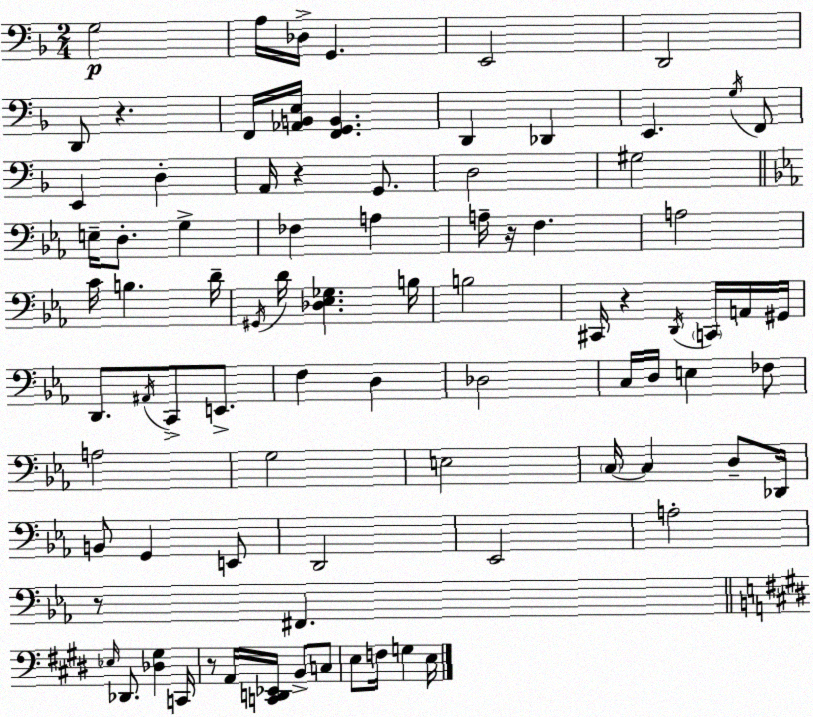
X:1
T:
M:2/4
L:1/8
K:Dm clef=bass
!p!G,4 | A,/2 !accent!_D,/2 G,,3 | E,,4 | D,,4 |
D,, z3 | F,,/2 [_A,,=B,,E,]/2 [F,,G,,=B,,]3 | D,,2 _D,,2 | E,,3 {/G,/2} F,, |
E,,2 .D,2 | A,,/2 z2 G,,3/2 | D,4 | ^G,4 ||
K:Cm clef=bass
!tenuto!=E,/2 .D,3/2 !accent!G,2 | _F,2 =A,2 | !tenuto!=A,/2 z/2 F,3 | =A,4 |
C/2 =B,3 !tenuto!D/2 | {/^G,,/2} D/2 [_D,E,_G,]3 =B,/2 | =B,4 | ^C,,/2 z2 {/D,,/2} =C,,/2 =A,,/2 ^G,,/2 |
D,,3/2 {/^A,,/2} !accent!C,, !accent!=E,,3/2 | F,2 D,2 | _D,4 | C,/2 D,/2 =E,2 _F, |
=A,4 | G,4 | =E,4 | C,/2- C,2 !tenuto!D, _D,,/2 |
=B,, G,,2 =E,, | D,,4 | E,,4 | .=A,4 |
z ^F,,3 ||
K:E clef=bass
{_E,/2} _D,,3/2 [_D,G,]2 =C,,/2 | z A,,/2 [=C,,=D,,_E,,]/2 !accent!B,, =C, | E, =F,/2 =G,2 E,/2 |]